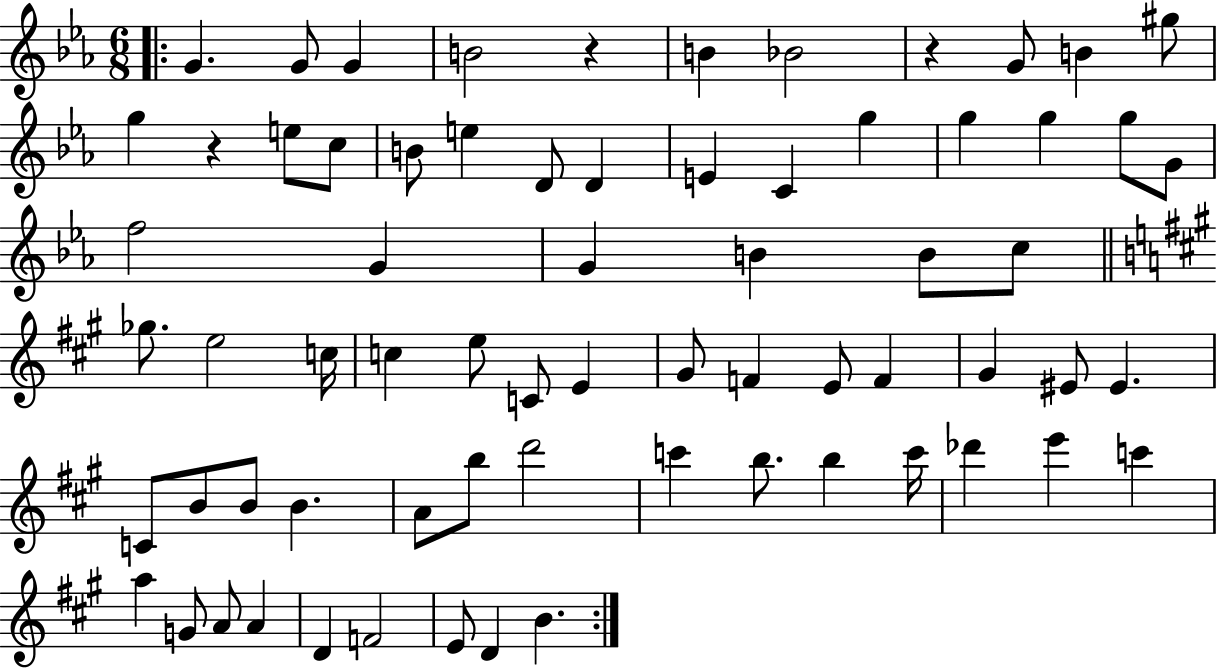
{
  \clef treble
  \numericTimeSignature
  \time 6/8
  \key ees \major
  \repeat volta 2 { \bar ".|:" g'4. g'8 g'4 | b'2 r4 | b'4 bes'2 | r4 g'8 b'4 gis''8 | \break g''4 r4 e''8 c''8 | b'8 e''4 d'8 d'4 | e'4 c'4 g''4 | g''4 g''4 g''8 g'8 | \break f''2 g'4 | g'4 b'4 b'8 c''8 | \bar "||" \break \key a \major ges''8. e''2 c''16 | c''4 e''8 c'8 e'4 | gis'8 f'4 e'8 f'4 | gis'4 eis'8 eis'4. | \break c'8 b'8 b'8 b'4. | a'8 b''8 d'''2 | c'''4 b''8. b''4 c'''16 | des'''4 e'''4 c'''4 | \break a''4 g'8 a'8 a'4 | d'4 f'2 | e'8 d'4 b'4. | }
}